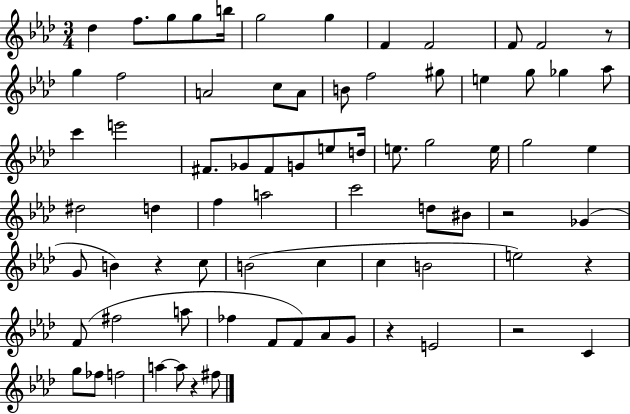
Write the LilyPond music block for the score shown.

{
  \clef treble
  \numericTimeSignature
  \time 3/4
  \key aes \major
  des''4 f''8. g''8 g''8 b''16 | g''2 g''4 | f'4 f'2 | f'8 f'2 r8 | \break g''4 f''2 | a'2 c''8 a'8 | b'8 f''2 gis''8 | e''4 g''8 ges''4 aes''8 | \break c'''4 e'''2 | fis'8. ges'8 fis'8 g'8 e''8 d''16 | e''8. g''2 e''16 | g''2 ees''4 | \break dis''2 d''4 | f''4 a''2 | c'''2 d''8 bis'8 | r2 ges'4( | \break g'8 b'4) r4 c''8 | b'2( c''4 | c''4 b'2 | e''2) r4 | \break f'8( fis''2 a''8 | fes''4 f'8 f'8) aes'8 g'8 | r4 e'2 | r2 c'4 | \break g''8 fes''8 f''2 | a''4~ a''8 r4 fis''8 | \bar "|."
}